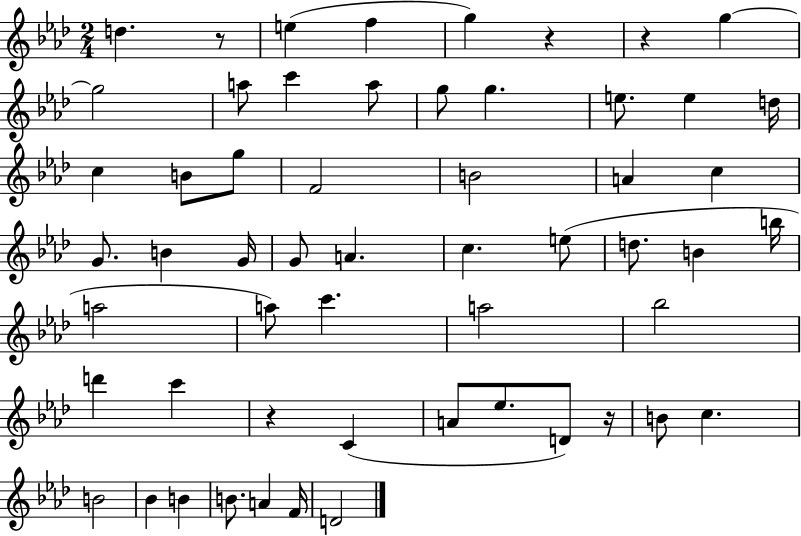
D5/q. R/e E5/q F5/q G5/q R/q R/q G5/q G5/h A5/e C6/q A5/e G5/e G5/q. E5/e. E5/q D5/s C5/q B4/e G5/e F4/h B4/h A4/q C5/q G4/e. B4/q G4/s G4/e A4/q. C5/q. E5/e D5/e. B4/q B5/s A5/h A5/e C6/q. A5/h Bb5/h D6/q C6/q R/q C4/q A4/e Eb5/e. D4/e R/s B4/e C5/q. B4/h Bb4/q B4/q B4/e. A4/q F4/s D4/h